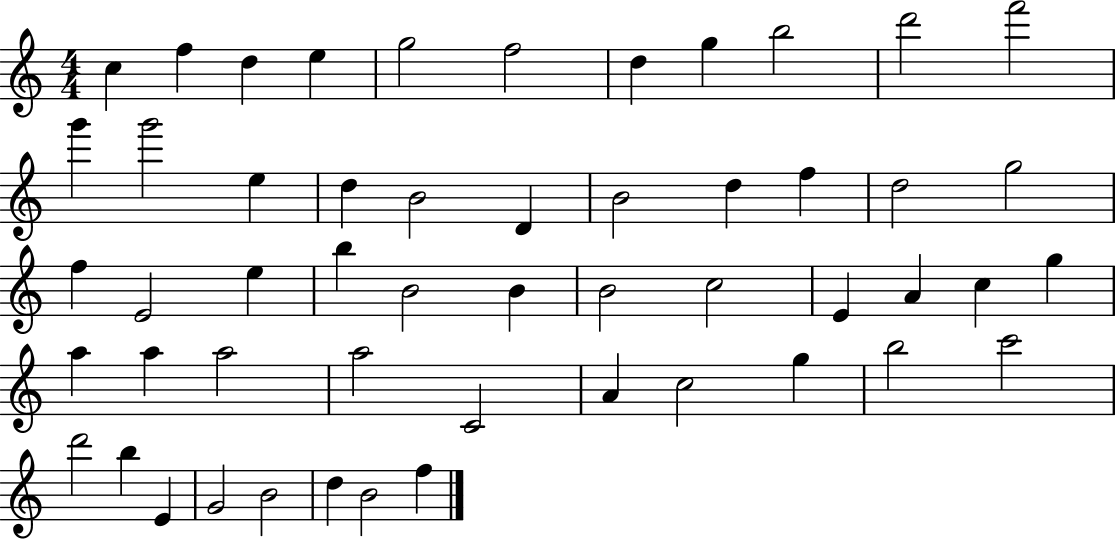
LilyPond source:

{
  \clef treble
  \numericTimeSignature
  \time 4/4
  \key c \major
  c''4 f''4 d''4 e''4 | g''2 f''2 | d''4 g''4 b''2 | d'''2 f'''2 | \break g'''4 g'''2 e''4 | d''4 b'2 d'4 | b'2 d''4 f''4 | d''2 g''2 | \break f''4 e'2 e''4 | b''4 b'2 b'4 | b'2 c''2 | e'4 a'4 c''4 g''4 | \break a''4 a''4 a''2 | a''2 c'2 | a'4 c''2 g''4 | b''2 c'''2 | \break d'''2 b''4 e'4 | g'2 b'2 | d''4 b'2 f''4 | \bar "|."
}